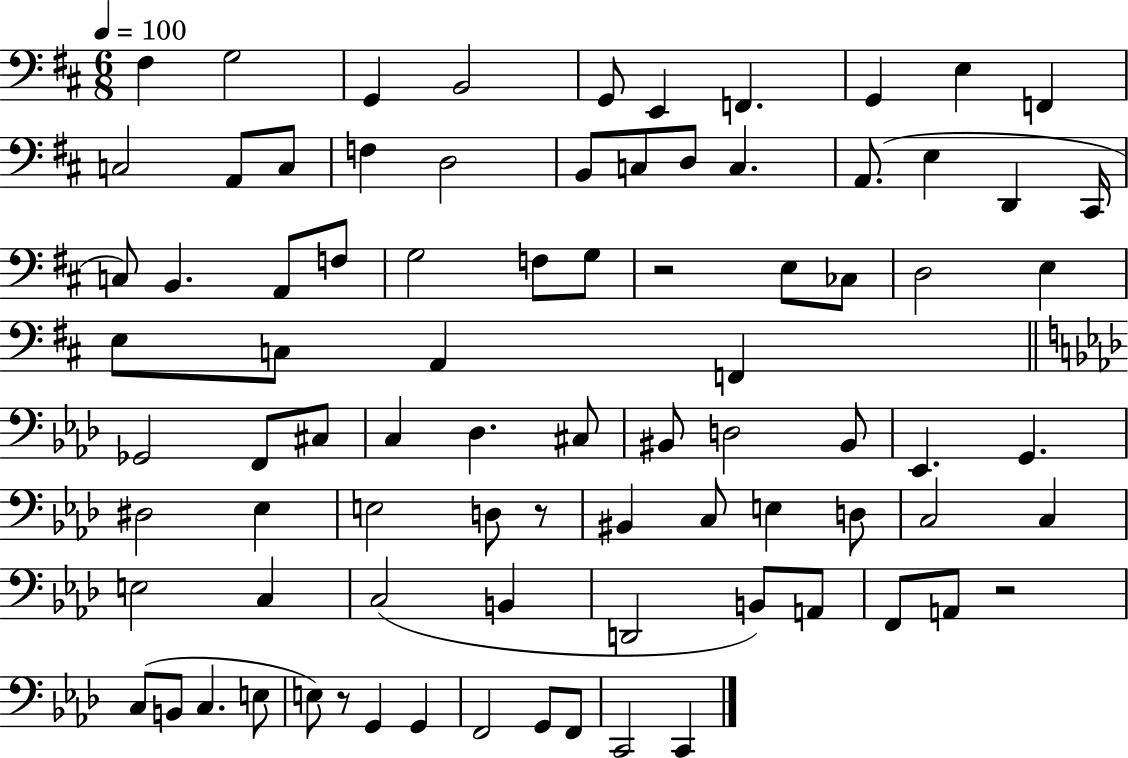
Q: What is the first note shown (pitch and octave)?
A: F#3